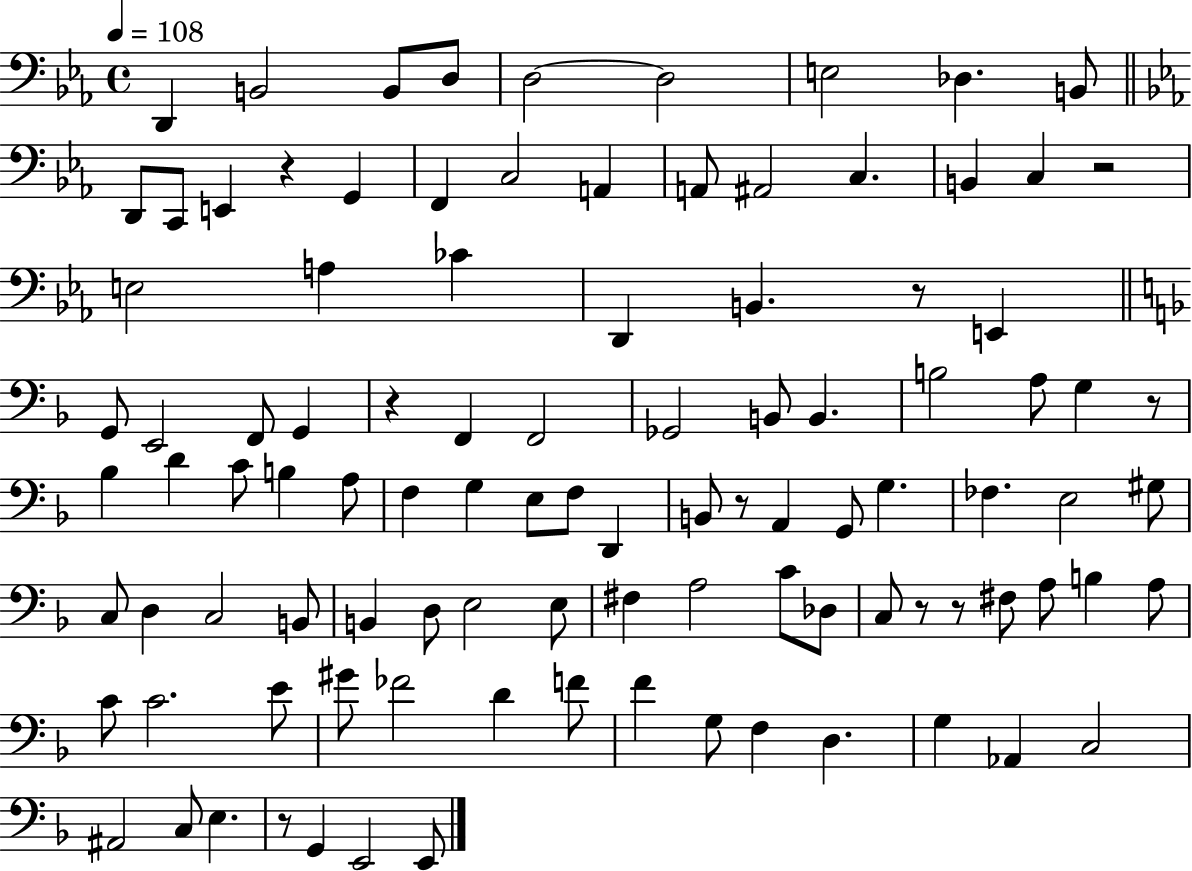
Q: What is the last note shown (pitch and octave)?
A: E2